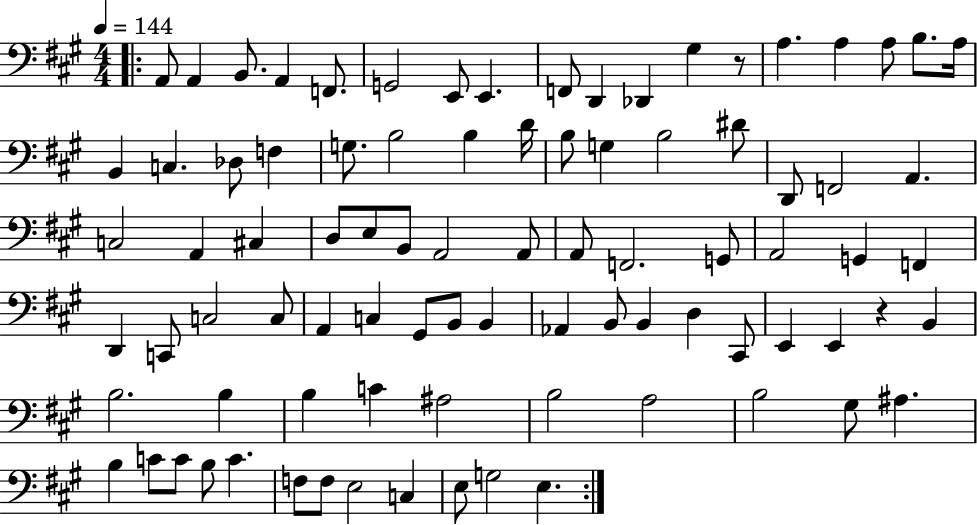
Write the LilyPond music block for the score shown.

{
  \clef bass
  \numericTimeSignature
  \time 4/4
  \key a \major
  \tempo 4 = 144
  \repeat volta 2 { \bar ".|:" a,8 a,4 b,8. a,4 f,8. | g,2 e,8 e,4. | f,8 d,4 des,4 gis4 r8 | a4. a4 a8 b8. a16 | \break b,4 c4. des8 f4 | g8. b2 b4 d'16 | b8 g4 b2 dis'8 | d,8 f,2 a,4. | \break c2 a,4 cis4 | d8 e8 b,8 a,2 a,8 | a,8 f,2. g,8 | a,2 g,4 f,4 | \break d,4 c,8 c2 c8 | a,4 c4 gis,8 b,8 b,4 | aes,4 b,8 b,4 d4 cis,8 | e,4 e,4 r4 b,4 | \break b2. b4 | b4 c'4 ais2 | b2 a2 | b2 gis8 ais4. | \break b4 c'8 c'8 b8 c'4. | f8 f8 e2 c4 | e8 g2 e4. | }
}